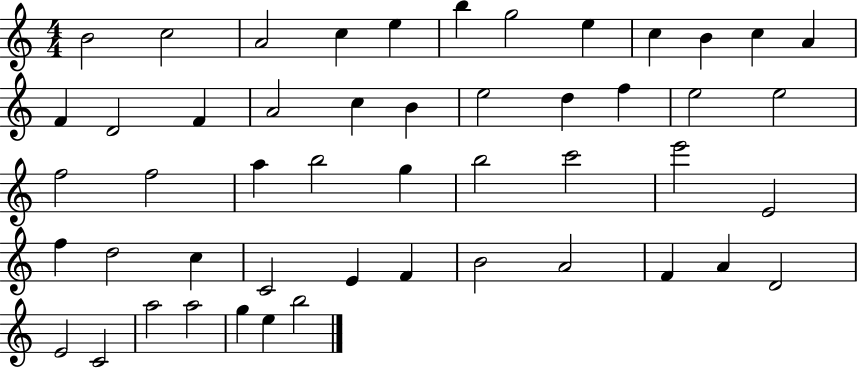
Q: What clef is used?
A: treble